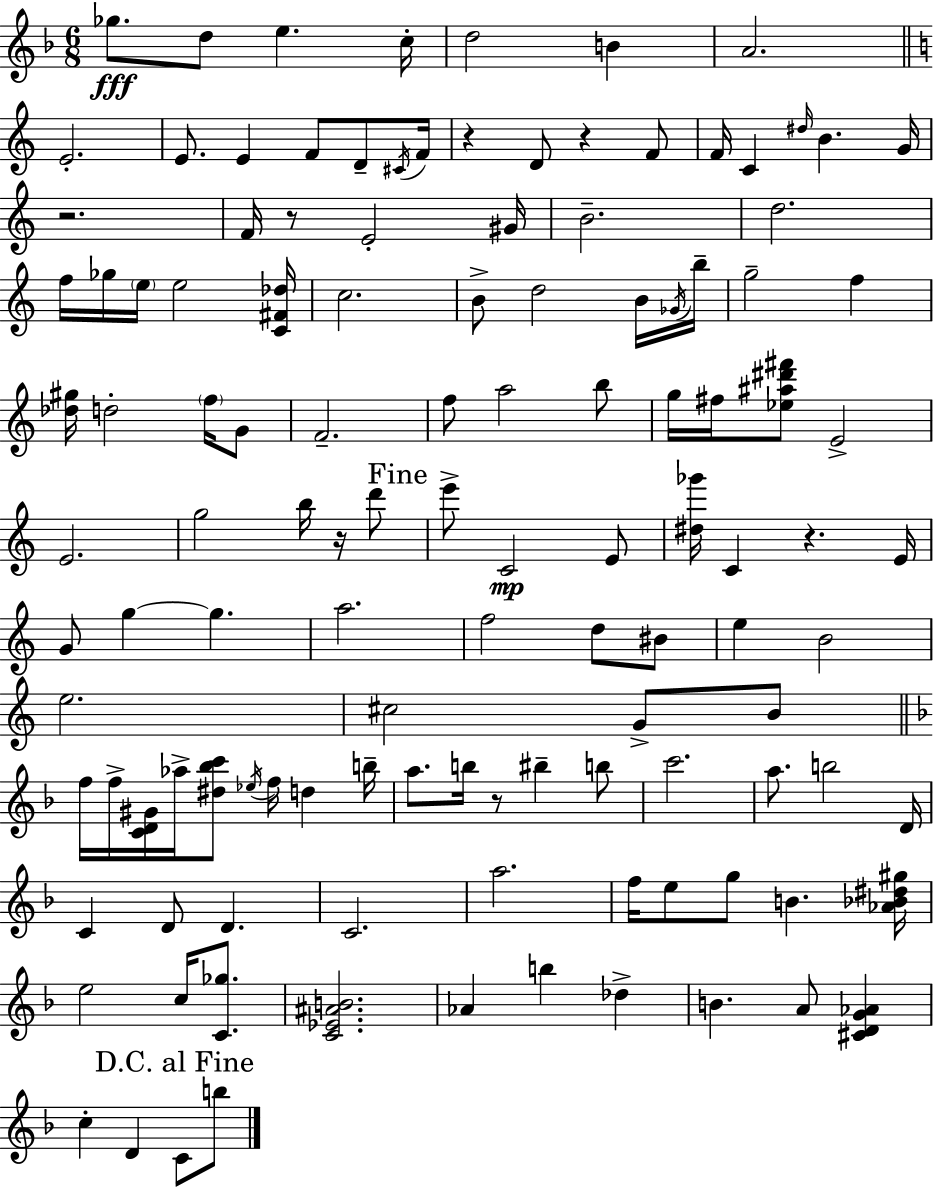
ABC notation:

X:1
T:
M:6/8
L:1/8
K:Dm
!fff!_g3/2 d e3 .c/2 | d4 =B2 | A6 ||
K:C
.E6 | E3/2 E2 F !tenuto!D {/^C/2} F/2 | z2 D z2 F | F/2 C2 {^d/2} B3 G/2 |
z6 | F/2 z .E4 ^G/2 | !tenuto!B6 | d6 |
f/2 _g/2 e/2 e4 [C^F_d]/2 | c6 | !accent!B d4 B/2 {/_G/2} !tenuto!b/2 | !tenuto!g4 f2 |
[_d^g]/2 .=d4 f/2 =G | !tenuto!F6 | f a4 b | g/2 ^f/2 [_e^a^d'^f'] !accent!=E4 |
E6 | g4 b/2 z/2 d' "^Fine"| !accent!e' !mp!C4 E | [^d_g']/2 C2 z3 E/2 |
G g2- g3 | a6 | f4 d ^B | e2 B4 |
e6 | ^c4 !accent!G B ||
K:Dm
f/2 !accent!f/2 [CD^G]/2 !accent!_a/2 [^dbc'] {/_e/2} f/2 =d2 !tenuto!=b/2 | a3/2 =b/2 z !tenuto!^b2 =b | c'6 | a3/2 =b4 D/2 |
C2 D D3 | C6 | a6 | f/2 e g =B3 [_A_B^d^g]/2 |
e4 c/2 [C_g]3/2 | [C_E^A=B]6 | _A2 =b2 !accent!_d2 | =B3 A [^CDG_A]2 |
.c2 D2 C =b "^D.C. al Fine"|]